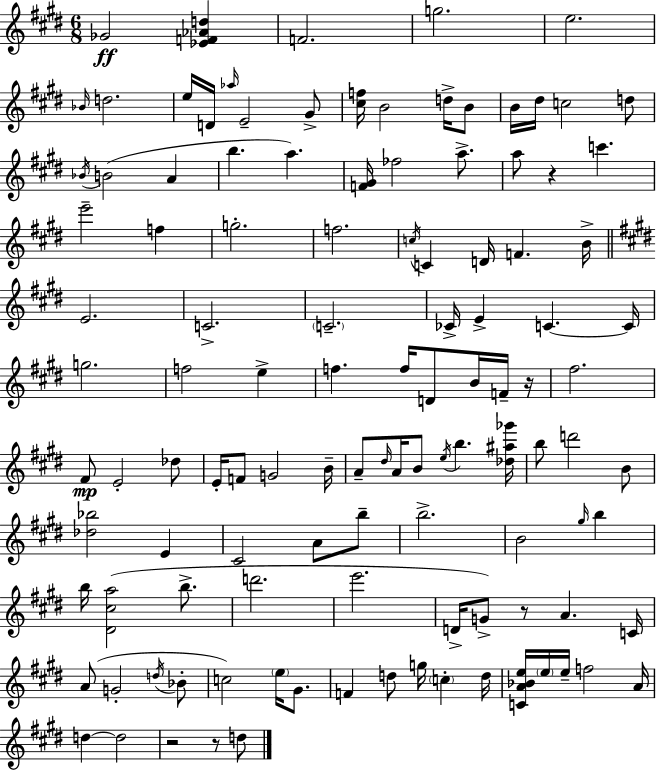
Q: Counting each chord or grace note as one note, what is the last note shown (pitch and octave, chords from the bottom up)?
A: D5